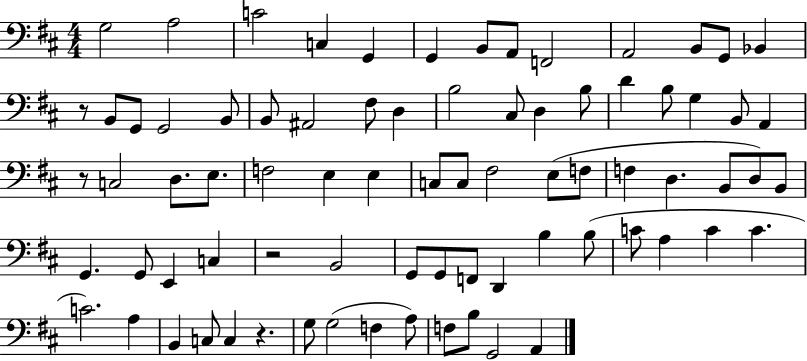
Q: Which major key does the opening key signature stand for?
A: D major